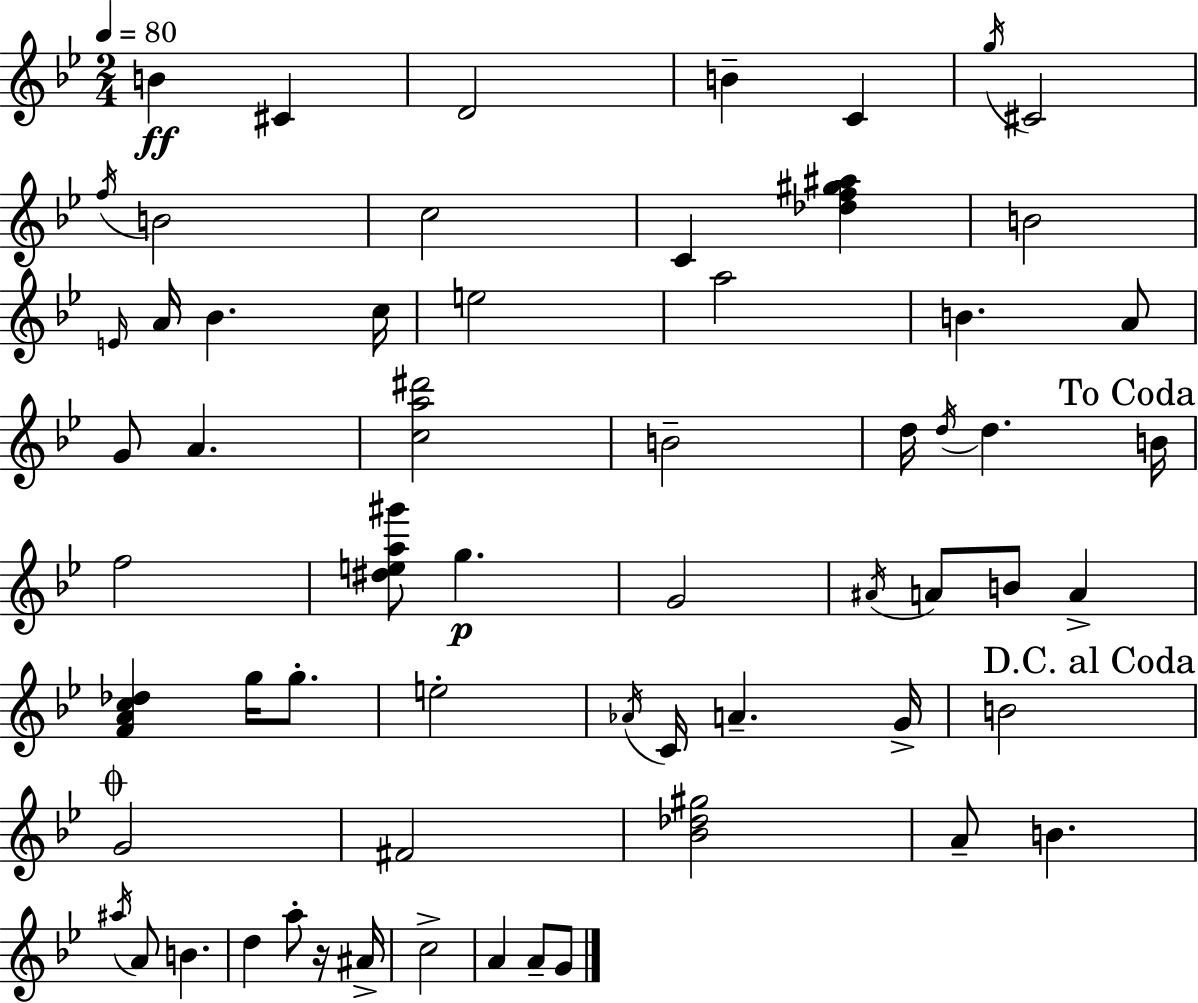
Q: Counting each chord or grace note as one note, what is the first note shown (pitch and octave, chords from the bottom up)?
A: B4